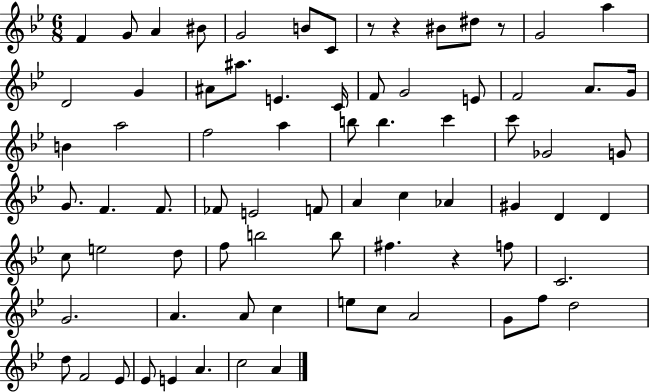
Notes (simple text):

F4/q G4/e A4/q B#4/e G4/h B4/e C4/e R/e R/q B#4/e D#5/e R/e G4/h A5/q D4/h G4/q A#4/e A#5/e. E4/q. C4/s F4/e G4/h E4/e F4/h A4/e. G4/s B4/q A5/h F5/h A5/q B5/e B5/q. C6/q C6/e Gb4/h G4/e G4/e. F4/q. F4/e. Fb4/e E4/h F4/e A4/q C5/q Ab4/q G#4/q D4/q D4/q C5/e E5/h D5/e F5/e B5/h B5/e F#5/q. R/q F5/e C4/h. G4/h. A4/q. A4/e C5/q E5/e C5/e A4/h G4/e F5/e D5/h D5/e F4/h Eb4/e Eb4/e E4/q A4/q. C5/h A4/q